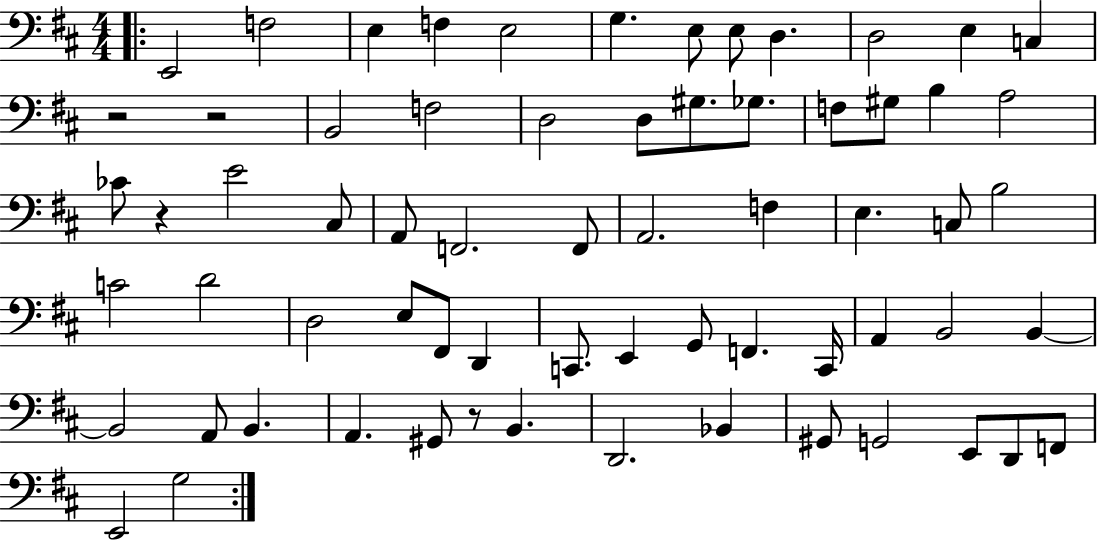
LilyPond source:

{
  \clef bass
  \numericTimeSignature
  \time 4/4
  \key d \major
  \repeat volta 2 { \bar ".|:" e,2 f2 | e4 f4 e2 | g4. e8 e8 d4. | d2 e4 c4 | \break r2 r2 | b,2 f2 | d2 d8 gis8. ges8. | f8 gis8 b4 a2 | \break ces'8 r4 e'2 cis8 | a,8 f,2. f,8 | a,2. f4 | e4. c8 b2 | \break c'2 d'2 | d2 e8 fis,8 d,4 | c,8. e,4 g,8 f,4. c,16 | a,4 b,2 b,4~ | \break b,2 a,8 b,4. | a,4. gis,8 r8 b,4. | d,2. bes,4 | gis,8 g,2 e,8 d,8 f,8 | \break e,2 g2 | }
}